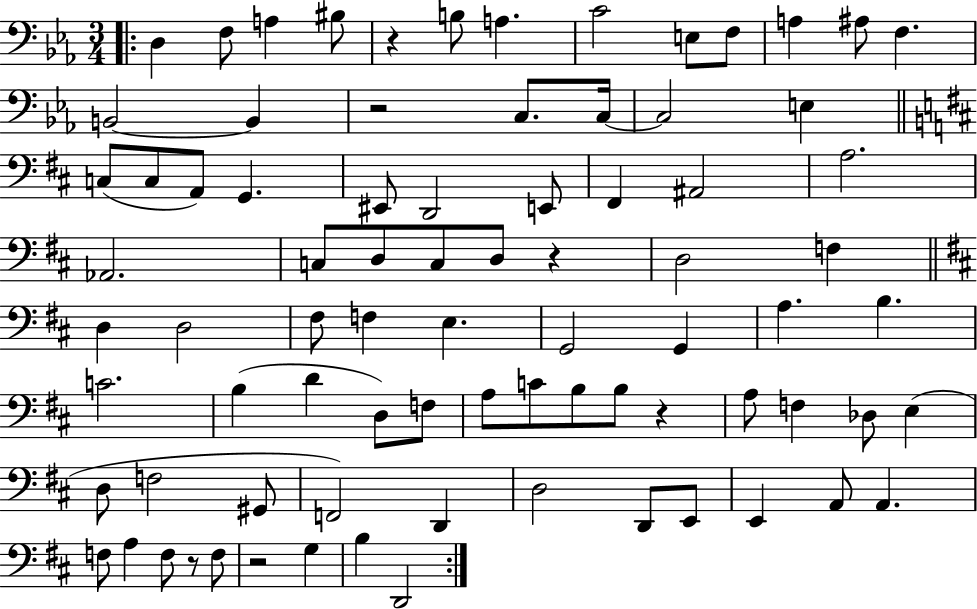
{
  \clef bass
  \numericTimeSignature
  \time 3/4
  \key ees \major
  \repeat volta 2 { \bar ".|:" d4 f8 a4 bis8 | r4 b8 a4. | c'2 e8 f8 | a4 ais8 f4. | \break b,2~ b,4 | r2 c8. c16~ | c2 e4 | \bar "||" \break \key b \minor c8( c8 a,8) g,4. | eis,8 d,2 e,8 | fis,4 ais,2 | a2. | \break aes,2. | c8 d8 c8 d8 r4 | d2 f4 | \bar "||" \break \key d \major d4 d2 | fis8 f4 e4. | g,2 g,4 | a4. b4. | \break c'2. | b4( d'4 d8) f8 | a8 c'8 b8 b8 r4 | a8 f4 des8 e4( | \break d8 f2 gis,8 | f,2) d,4 | d2 d,8 e,8 | e,4 a,8 a,4. | \break f8 a4 f8 r8 f8 | r2 g4 | b4 d,2 | }
}